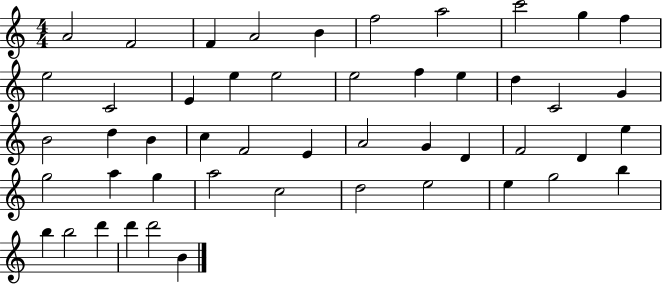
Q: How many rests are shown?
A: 0